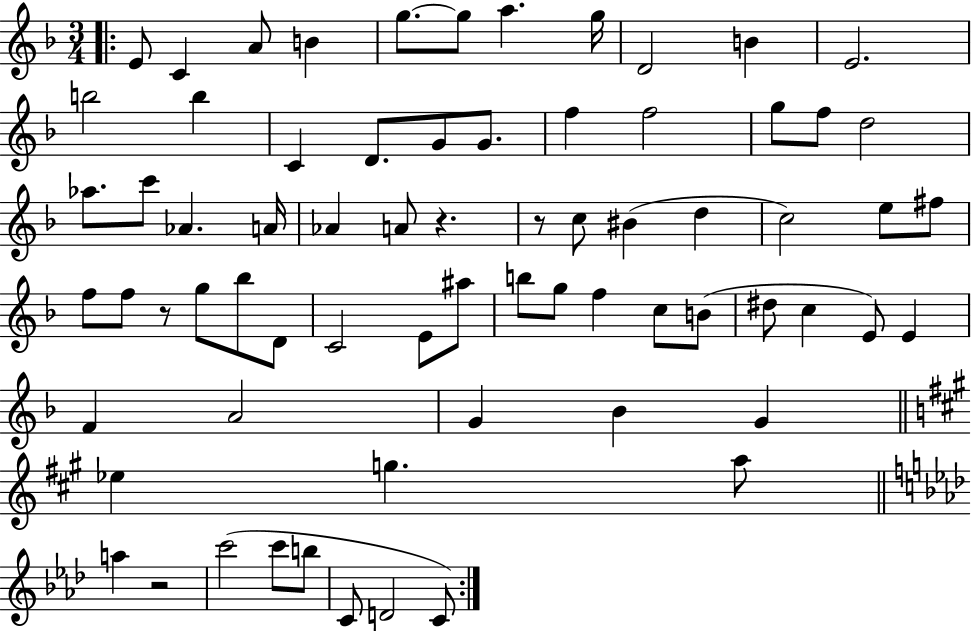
{
  \clef treble
  \numericTimeSignature
  \time 3/4
  \key f \major
  \repeat volta 2 { \bar ".|:" e'8 c'4 a'8 b'4 | g''8.~ g''8 a''4. g''16 | d'2 b'4 | e'2. | \break b''2 b''4 | c'4 d'8. g'8 g'8. | f''4 f''2 | g''8 f''8 d''2 | \break aes''8. c'''8 aes'4. a'16 | aes'4 a'8 r4. | r8 c''8 bis'4( d''4 | c''2) e''8 fis''8 | \break f''8 f''8 r8 g''8 bes''8 d'8 | c'2 e'8 ais''8 | b''8 g''8 f''4 c''8 b'8( | dis''8 c''4 e'8) e'4 | \break f'4 a'2 | g'4 bes'4 g'4 | \bar "||" \break \key a \major ees''4 g''4. a''8 | \bar "||" \break \key aes \major a''4 r2 | c'''2( c'''8 b''8 | c'8 d'2 c'8) | }
}